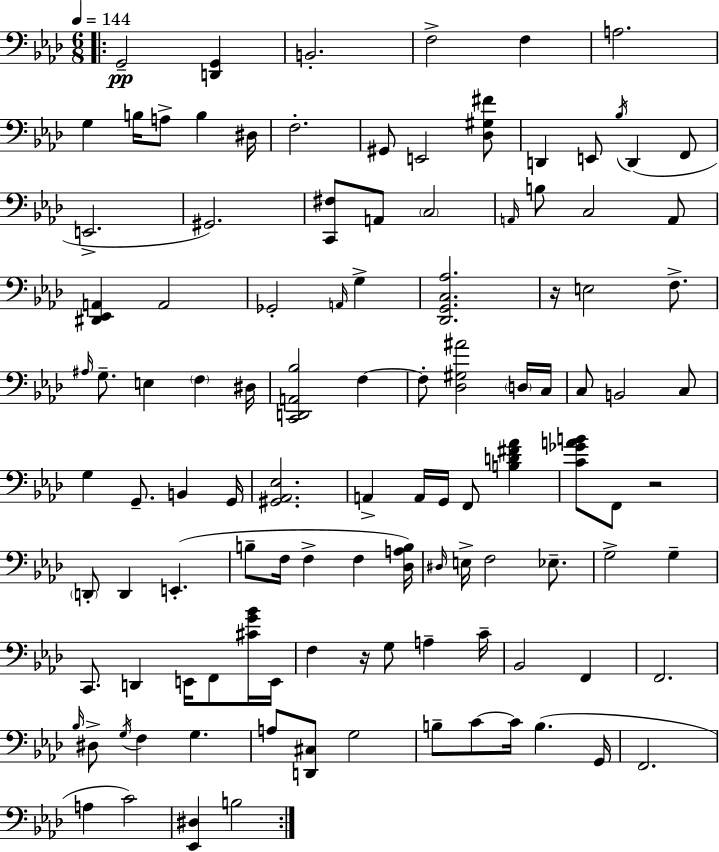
X:1
T:
M:6/8
L:1/8
Q:1/4=144
K:Ab clef=bass
|: !pp!!tenuto!G,,4 [=D,,G,,]2 | .=B,,6 | !accent!F,4 F,2 | =A,6 |
G,2 =B,/2 !accent!=A, =B,2 ^D,/2 | .F,6 | ^G,, =E,,4 [D,^G,^F] | =D,,2 =E,, {/B,/2} (=D,,2 F,, |
!accent!=E,,6 | ^G,,6) | [C,,^F,] =A,, C,4 | {=A,,/2} =B, C,4 =A,, |
[^D,,E,,=A,,]2 =A,,4 | ._G,,4 {=A,,/2} !accent!=G,2 | [D,,G,,C,A,]6 | z/2 =E,4 !accent!F,3/2 |
{^A,/2} !tenuto!G,3/2 =E,2 F,2 ^D,/2 | [C,,=D,,=A,,B,]4 F,2- | .F, [D,^G,^A]4 =D,/2 C,/2 | C, =B,,4 C, |
G,2 !tenuto!G,,3/2 =B,,2 G,,/2 | [^G,,A,,E,]6 | !accent!=A,,2 =A,,/2 G,,/2 F,, [=B,=D^F_A]2 | [C_G=A=B] F,, z4 |
.=D,, =D,,2 (.=E,,3 | !tenuto!=B, F,/2 !accent!F,2 F,2 [D,=A,=B,]/2) | {^D,/2} !accent!=E,/2 F,4 !tenuto!_E,3/2 | !accent!G,4 !tenuto!G,2 |
C,,3/2 =D,,2 =E,,/2 F,, [^CGB]/2 =E,,/2 | F,2 z/2 G, !tenuto!=A,2 !tenuto!C/2 | B,,4 F,,2 | F,,6 |
{B,/2} !accent!^D, {/G,/2} F,2 G,3 | =A, [=D,,^C,] G,4 | !tenuto!=B, C- C/2 (=B,3 G,,/2 | F,,6 |
=A,2 C4) | [E,,^D,]2 =B,4 :|